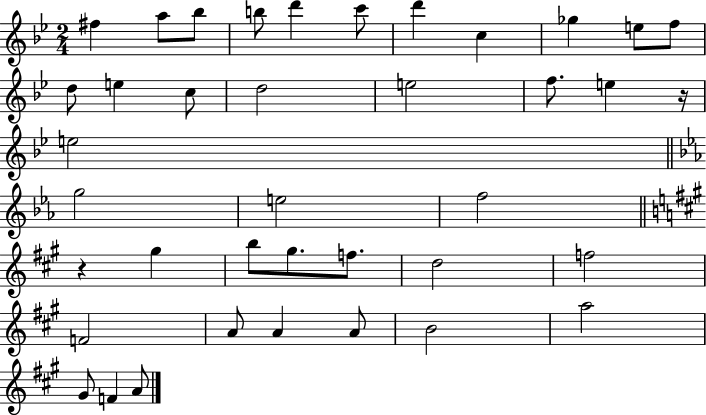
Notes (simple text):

F#5/q A5/e Bb5/e B5/e D6/q C6/e D6/q C5/q Gb5/q E5/e F5/e D5/e E5/q C5/e D5/h E5/h F5/e. E5/q R/s E5/h G5/h E5/h F5/h R/q G#5/q B5/e G#5/e. F5/e. D5/h F5/h F4/h A4/e A4/q A4/e B4/h A5/h G#4/e F4/q A4/e